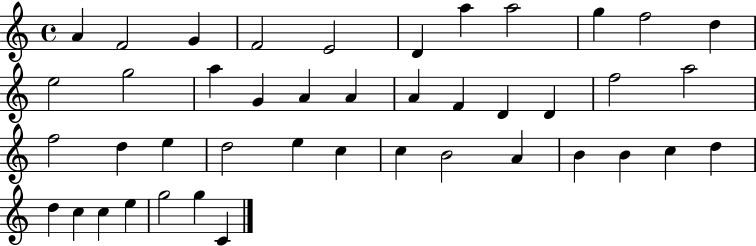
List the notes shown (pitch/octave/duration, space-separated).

A4/q F4/h G4/q F4/h E4/h D4/q A5/q A5/h G5/q F5/h D5/q E5/h G5/h A5/q G4/q A4/q A4/q A4/q F4/q D4/q D4/q F5/h A5/h F5/h D5/q E5/q D5/h E5/q C5/q C5/q B4/h A4/q B4/q B4/q C5/q D5/q D5/q C5/q C5/q E5/q G5/h G5/q C4/q